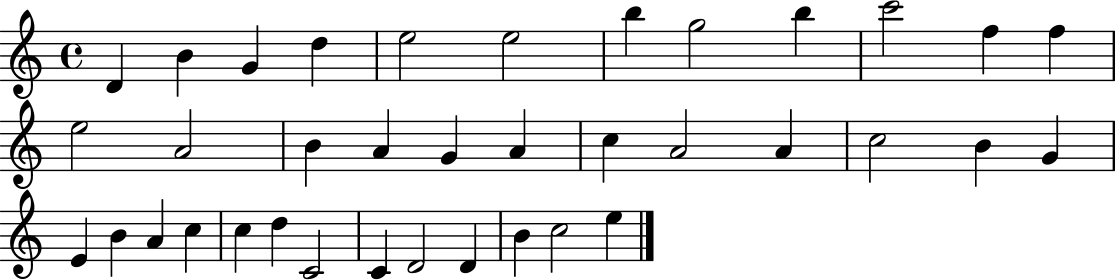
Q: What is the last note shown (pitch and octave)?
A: E5